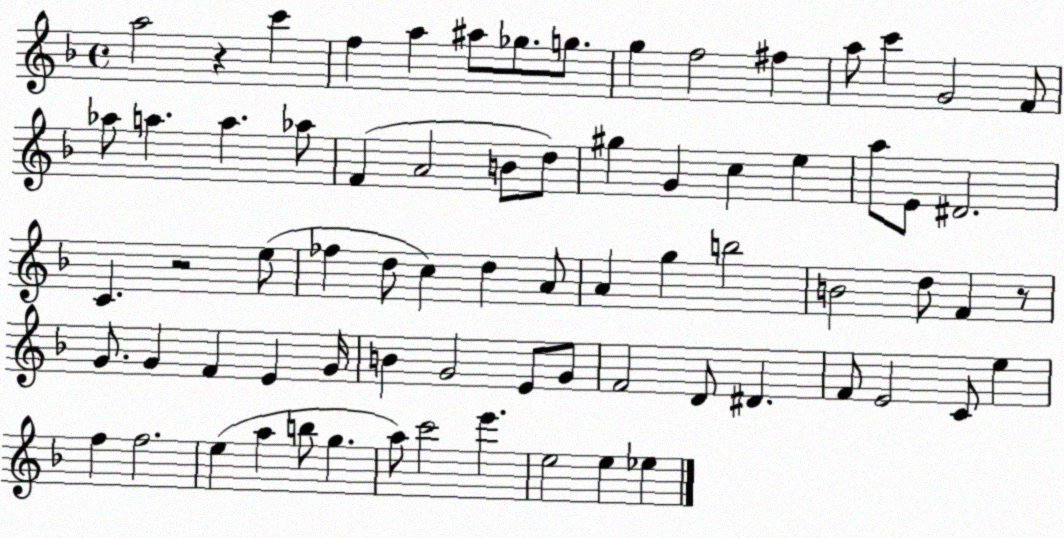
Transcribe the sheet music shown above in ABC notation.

X:1
T:
M:C
L:1/8
K:F
a4 z2 c'2 | f2 a2 ^a _g3/2 =g3/2 | g2 f4 ^f2 | a c'2 G4 F |
_a =a3 =a3 _a | (F2 A4 =B d) | ^g2 =G2 c2 e2 | a E ^D6 |
C3 z4 (e | _f2 d c2) d2 A | A2 g2 =b4 | =B4 d F2 z |
G3/2 G2 F2 E2 G/2 | =B2 G4 E G | F4 D ^D3 | F E4 C e2 |
f2 f6 | (e2 a2 =b g3 | a) c'4 e'3 | e4 e2 _e2 |]